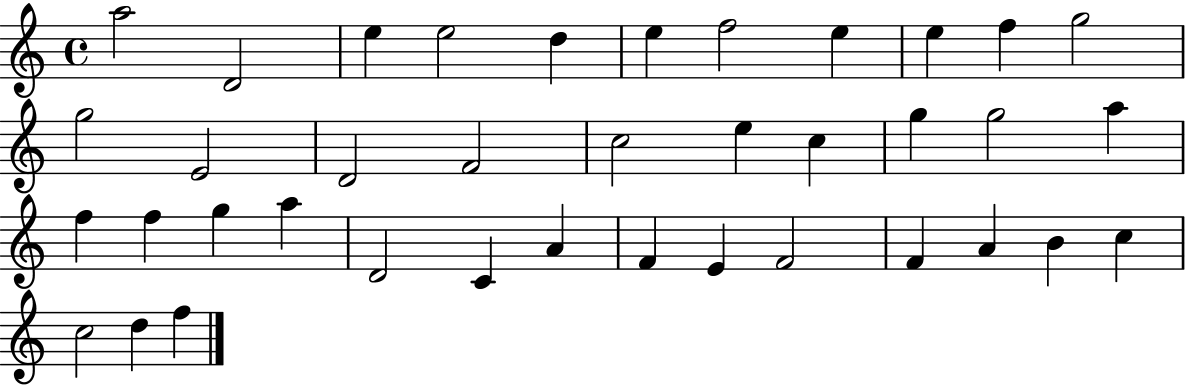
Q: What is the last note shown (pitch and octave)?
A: F5